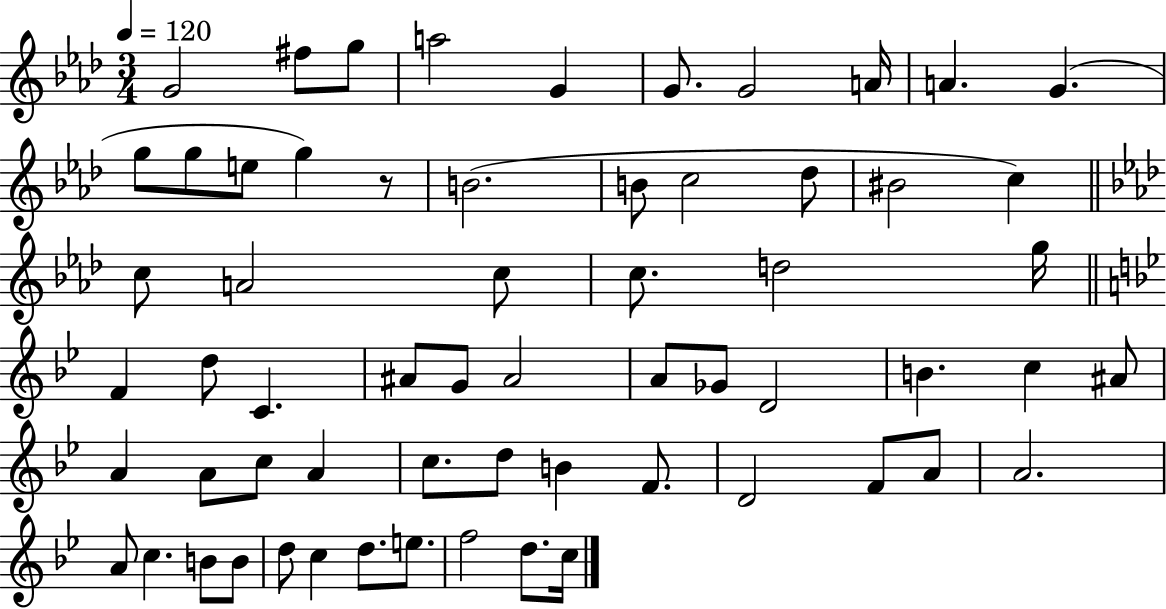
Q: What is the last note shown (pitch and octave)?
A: C5